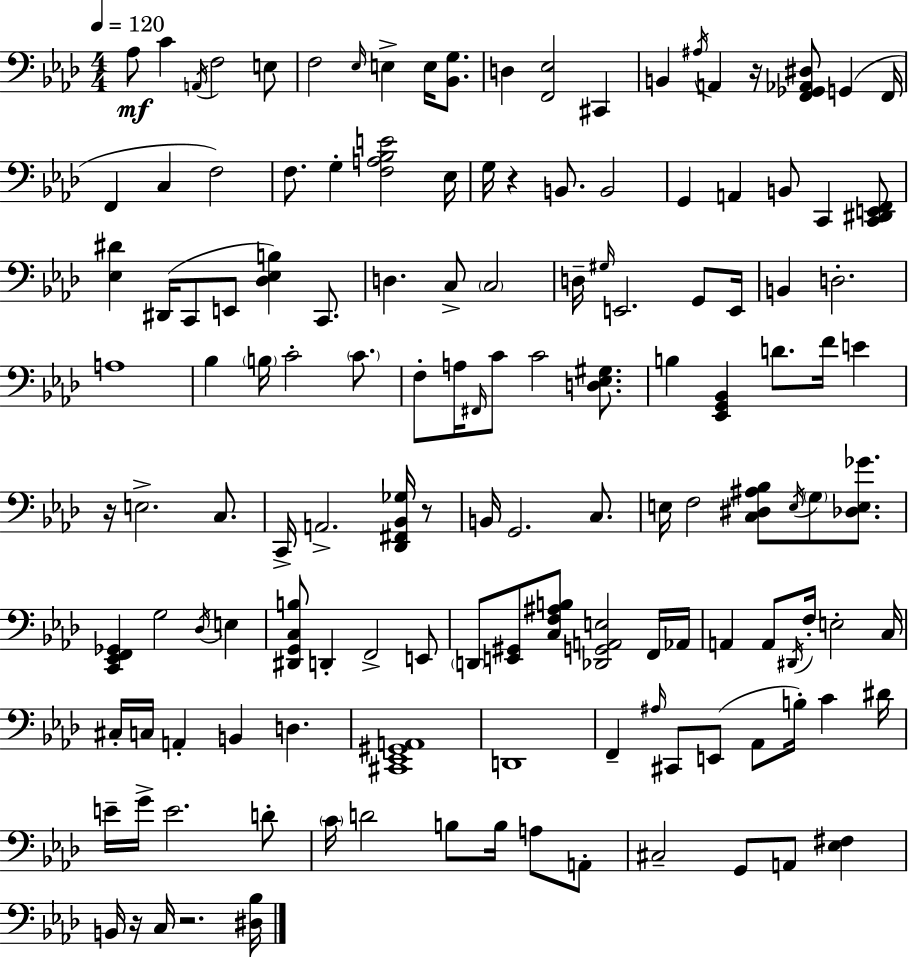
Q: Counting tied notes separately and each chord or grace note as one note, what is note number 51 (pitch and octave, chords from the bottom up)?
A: A3